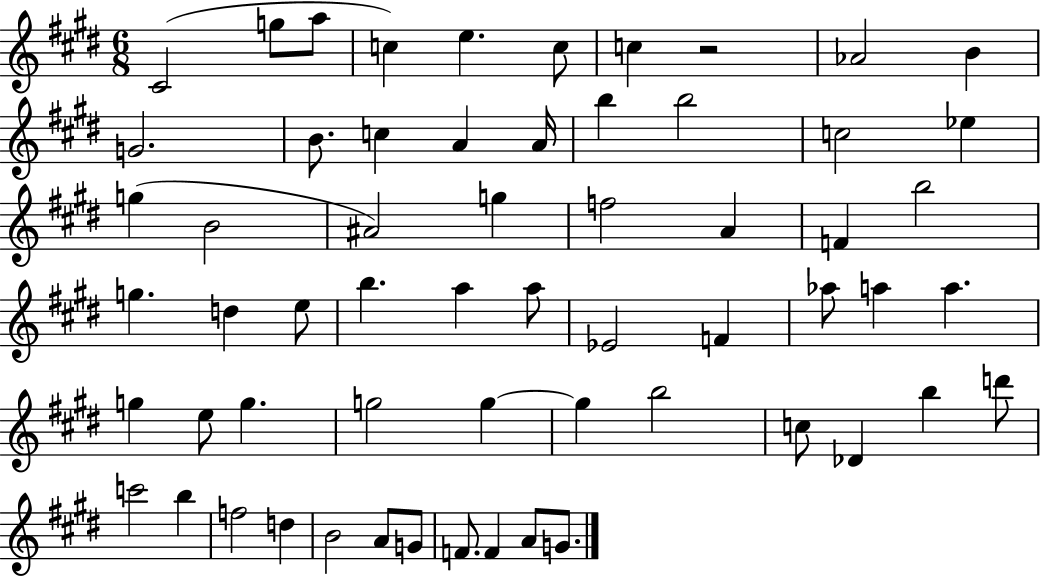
C#4/h G5/e A5/e C5/q E5/q. C5/e C5/q R/h Ab4/h B4/q G4/h. B4/e. C5/q A4/q A4/s B5/q B5/h C5/h Eb5/q G5/q B4/h A#4/h G5/q F5/h A4/q F4/q B5/h G5/q. D5/q E5/e B5/q. A5/q A5/e Eb4/h F4/q Ab5/e A5/q A5/q. G5/q E5/e G5/q. G5/h G5/q G5/q B5/h C5/e Db4/q B5/q D6/e C6/h B5/q F5/h D5/q B4/h A4/e G4/e F4/e. F4/q A4/e G4/e.